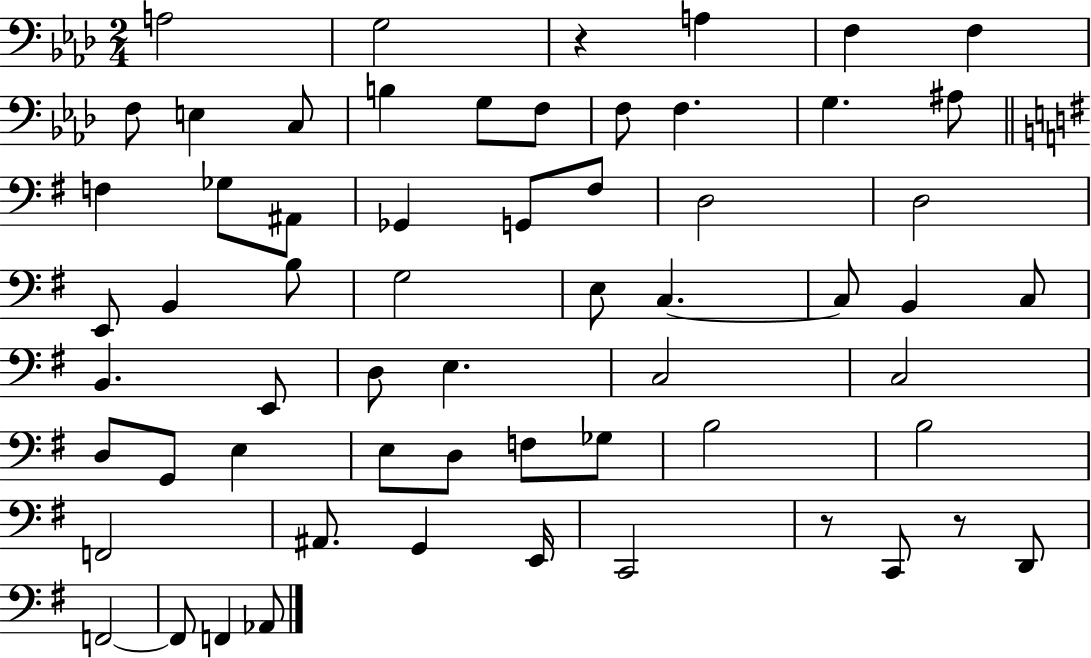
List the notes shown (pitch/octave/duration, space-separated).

A3/h G3/h R/q A3/q F3/q F3/q F3/e E3/q C3/e B3/q G3/e F3/e F3/e F3/q. G3/q. A#3/e F3/q Gb3/e A#2/e Gb2/q G2/e F#3/e D3/h D3/h E2/e B2/q B3/e G3/h E3/e C3/q. C3/e B2/q C3/e B2/q. E2/e D3/e E3/q. C3/h C3/h D3/e G2/e E3/q E3/e D3/e F3/e Gb3/e B3/h B3/h F2/h A#2/e. G2/q E2/s C2/h R/e C2/e R/e D2/e F2/h F2/e F2/q Ab2/e